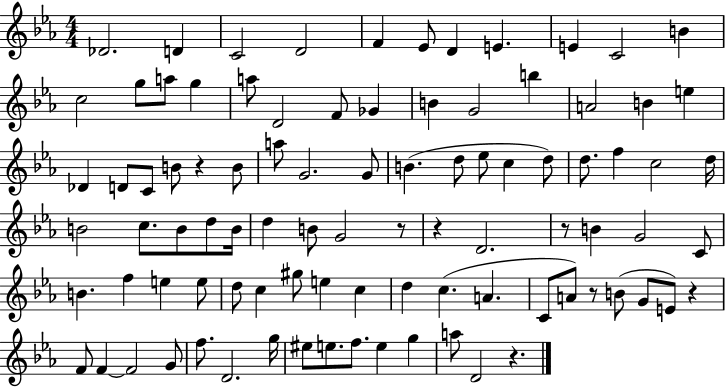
X:1
T:
M:4/4
L:1/8
K:Eb
_D6 =D2 | C4 D4 | F2 E D2 =E3 | =E2 C4 =B2 |
c4 g =a g2 | =a D4 F _G2 | =B2 G4 =b2 | =A4 =B2 =e2 |
_D2 =D C =B z2 =B | =a G6 G | (=B3 d e c2 d) | d3/2 f2 c4 d/2 |
=B4 c3/2 =B d =B/2 | d2 =B G4 z | z2 D6 | z =B2 G4 C |
=B3 f2 =e2 =e | d c2 ^g =e2 c2 | d2 (c3 =A3 | C =A) z (=B G =E) z2 |
F F2- F4 G | f3/2 D6 g/2 | ^e =e3/2 f3/2 =e2 g2 | =a D4 z3 |]